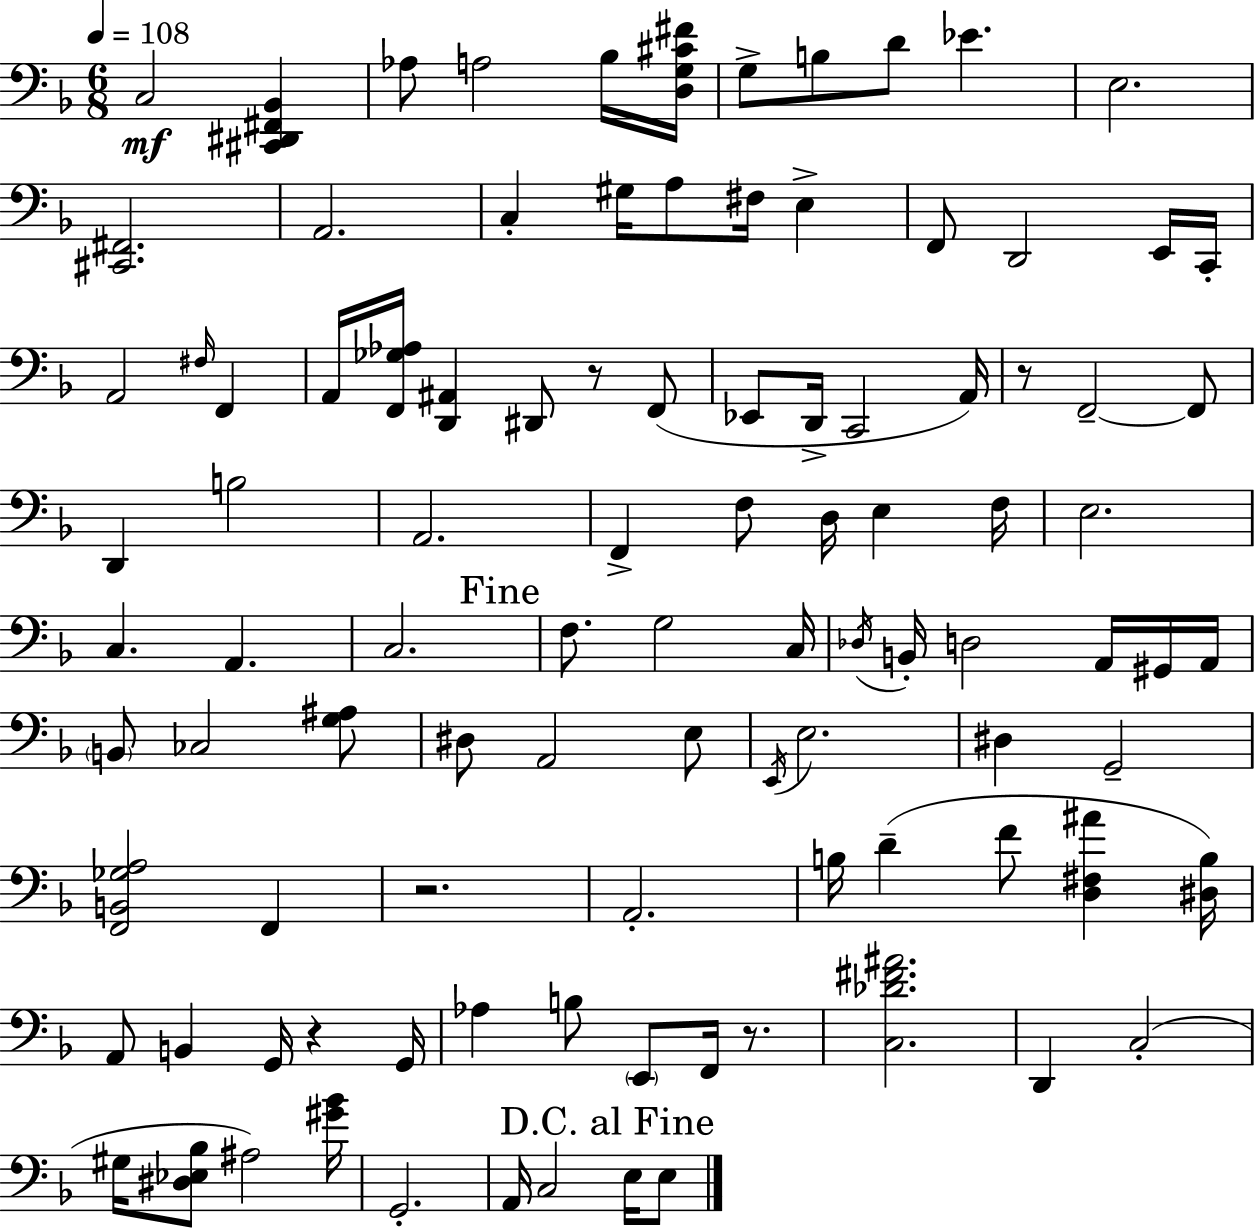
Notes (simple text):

C3/h [C#2,D#2,F#2,Bb2]/q Ab3/e A3/h Bb3/s [D3,G3,C#4,F#4]/s G3/e B3/e D4/e Eb4/q. E3/h. [C#2,F#2]/h. A2/h. C3/q G#3/s A3/e F#3/s E3/q F2/e D2/h E2/s C2/s A2/h {F#3/s} F2/q A2/s [F2,Gb3,Ab3]/s [D2,A#2]/q D#2/e R/e F2/e Eb2/e D2/s C2/h A2/s R/e F2/h F2/e D2/q B3/h A2/h. F2/q F3/e D3/s E3/q F3/s E3/h. C3/q. A2/q. C3/h. F3/e. G3/h C3/s {Db3/s} B2/s D3/h A2/s G#2/s A2/s B2/e Cb3/h [G3,A#3]/e D#3/e A2/h E3/e {E2/s} E3/h. D#3/q G2/h [F2,B2,Gb3,A3]/h F2/q R/h. A2/h. B3/s D4/q F4/e [D3,F#3,A#4]/q [D#3,B3]/s A2/e B2/q G2/s R/q G2/s Ab3/q B3/e E2/e F2/s R/e. [C3,Db4,F#4,A#4]/h. D2/q C3/h G#3/s [D#3,Eb3,Bb3]/e A#3/h [G#4,Bb4]/s G2/h. A2/s C3/h E3/s E3/e